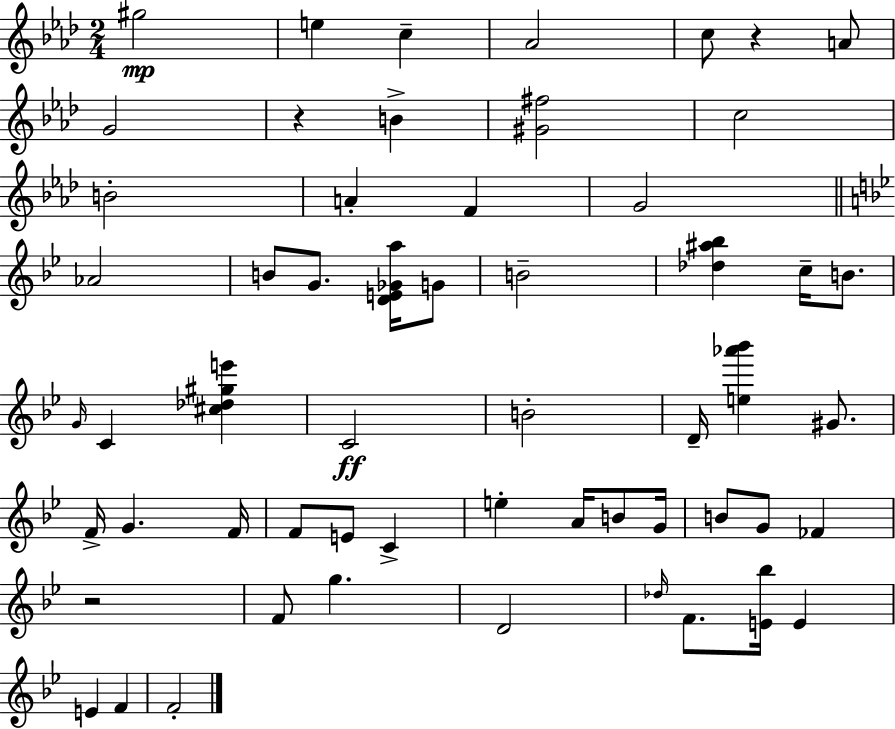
{
  \clef treble
  \numericTimeSignature
  \time 2/4
  \key aes \major
  gis''2\mp | e''4 c''4-- | aes'2 | c''8 r4 a'8 | \break g'2 | r4 b'4-> | <gis' fis''>2 | c''2 | \break b'2-. | a'4-. f'4 | g'2 | \bar "||" \break \key bes \major aes'2 | b'8 g'8. <d' e' ges' a''>16 g'8 | b'2-- | <des'' ais'' bes''>4 c''16-- b'8. | \break \grace { g'16 } c'4 <cis'' des'' gis'' e'''>4 | c'2\ff | b'2-. | d'16-- <e'' aes''' bes'''>4 gis'8. | \break f'16-> g'4. f'16 | f'8 e'8 c'4-> | e''4-. a'16 b'8 g'16 | b'8 g'8 fes'4 | \break r2 | f'8 g''4. | d'2 | \grace { des''16 } f'8. <e' bes''>16 e'4 | \break e'4 f'4 | f'2-. | \bar "|."
}